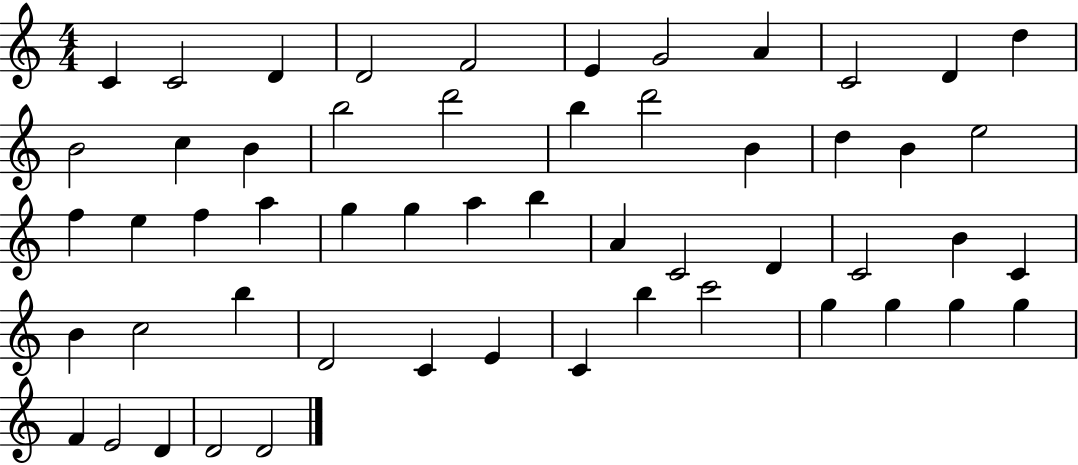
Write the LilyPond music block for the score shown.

{
  \clef treble
  \numericTimeSignature
  \time 4/4
  \key c \major
  c'4 c'2 d'4 | d'2 f'2 | e'4 g'2 a'4 | c'2 d'4 d''4 | \break b'2 c''4 b'4 | b''2 d'''2 | b''4 d'''2 b'4 | d''4 b'4 e''2 | \break f''4 e''4 f''4 a''4 | g''4 g''4 a''4 b''4 | a'4 c'2 d'4 | c'2 b'4 c'4 | \break b'4 c''2 b''4 | d'2 c'4 e'4 | c'4 b''4 c'''2 | g''4 g''4 g''4 g''4 | \break f'4 e'2 d'4 | d'2 d'2 | \bar "|."
}